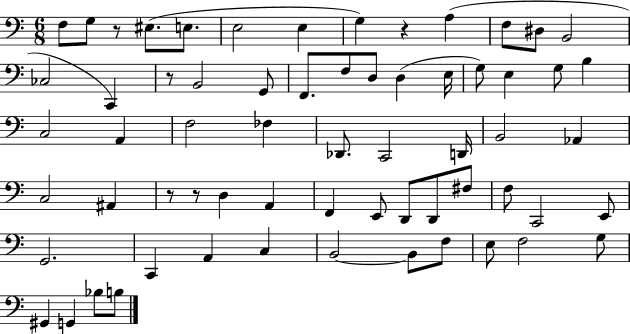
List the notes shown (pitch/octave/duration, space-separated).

F3/e G3/e R/e E#3/e. E3/e. E3/h E3/q G3/q R/q A3/q F3/e D#3/e B2/h Cb3/h C2/q R/e B2/h G2/e F2/e. F3/e D3/e D3/q E3/s G3/e E3/q G3/e B3/q C3/h A2/q F3/h Fb3/q Db2/e. C2/h D2/s B2/h Ab2/q C3/h A#2/q R/e R/e D3/q A2/q F2/q E2/e D2/e D2/e F#3/e F3/e C2/h E2/e G2/h. C2/q A2/q C3/q B2/h B2/e F3/e E3/e F3/h G3/e G#2/q G2/q Bb3/e B3/e